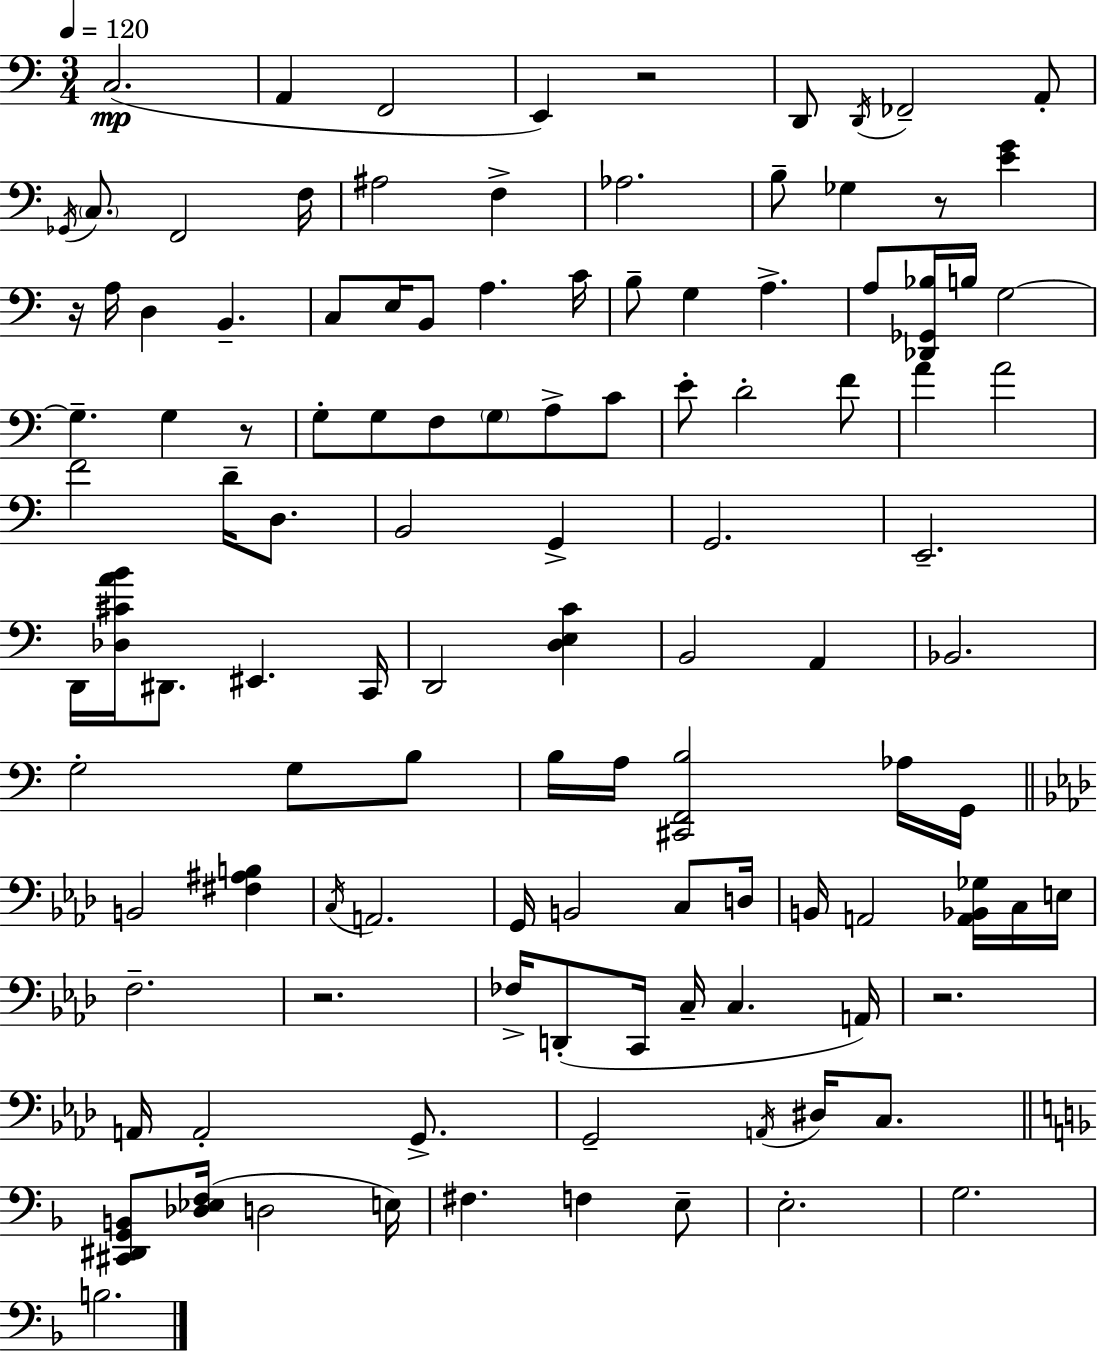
X:1
T:
M:3/4
L:1/8
Q:1/4=120
K:Am clef=bass
(!mp!C,6 | A,,2 F,,4 | E,,2) z4 | D,, {/D,,/2} !tenuto!_F,,4 .A,, |
{/_G,,/2} C,3/2 F,,4 F,/2 | ^A,4 !accent!F,2 | _A,6 | !tenuto!B, _G,2 z [E=G]2 |
z/2 A,/2 D,2 !tenuto!B,,3 | C, E,/2 B,, A,3 C/2 | !tenuto!B, G,2 !accent!A,3 | A, [_D,,_G,,_B,]/2 =B,/2 =G,4- |
!tenuto!G,3 G,2 z | .G, G, F, G, !accent!A, C | .E .D4 F | A2 A4 |
F4 !tenuto!D/2 D,3/2 | B,,4 !accent!G,,2 | G,,6 | !tenuto!E,,6 |
D,,/2 [_D,^CAB]/2 ^D,,3/2 ^E,,3 =C,,/2 | D,,4 [D,E,C]2 | B,,4 A,,2 | _B,,6 |
.G,4 G, B, | B,/2 A,/2 [^C,,F,,B,]4 _A,/2 G,,/2 ||
K:Fm clef=bass
=B,,4 [^F,^A,=B,]2 | {/C,/2} =A,,6 | G,,/2 =B,,4 C, =D,/2 | =B,,/2 =A,,4 [=A,,_B,,_G,]/2 C,/2 =E,/2 |
!tenuto!F,6 | z6 | !accent!_F,/2 (.=D,, C,,/2 !tenuto!C,/2 C,3 =A,,/2) | z6 |
=A,,/2 .=A,,4 !accent!G,,3/2 | !tenuto!G,,4 {/=A,,/2} ^D,/2 C,3/2 ||
K:Dm clef=bass
[^C,,^D,,G,,=B,,] ([_D,_E,F,]/2 =D,4 =E,/2) | ^F,3 =F,2 !tenuto!E, | .E,6 | G,6 |
=B,6 |]